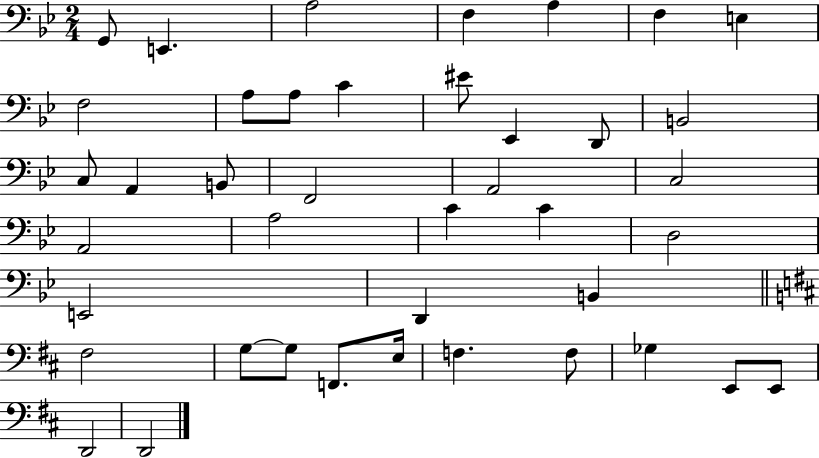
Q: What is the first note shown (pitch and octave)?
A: G2